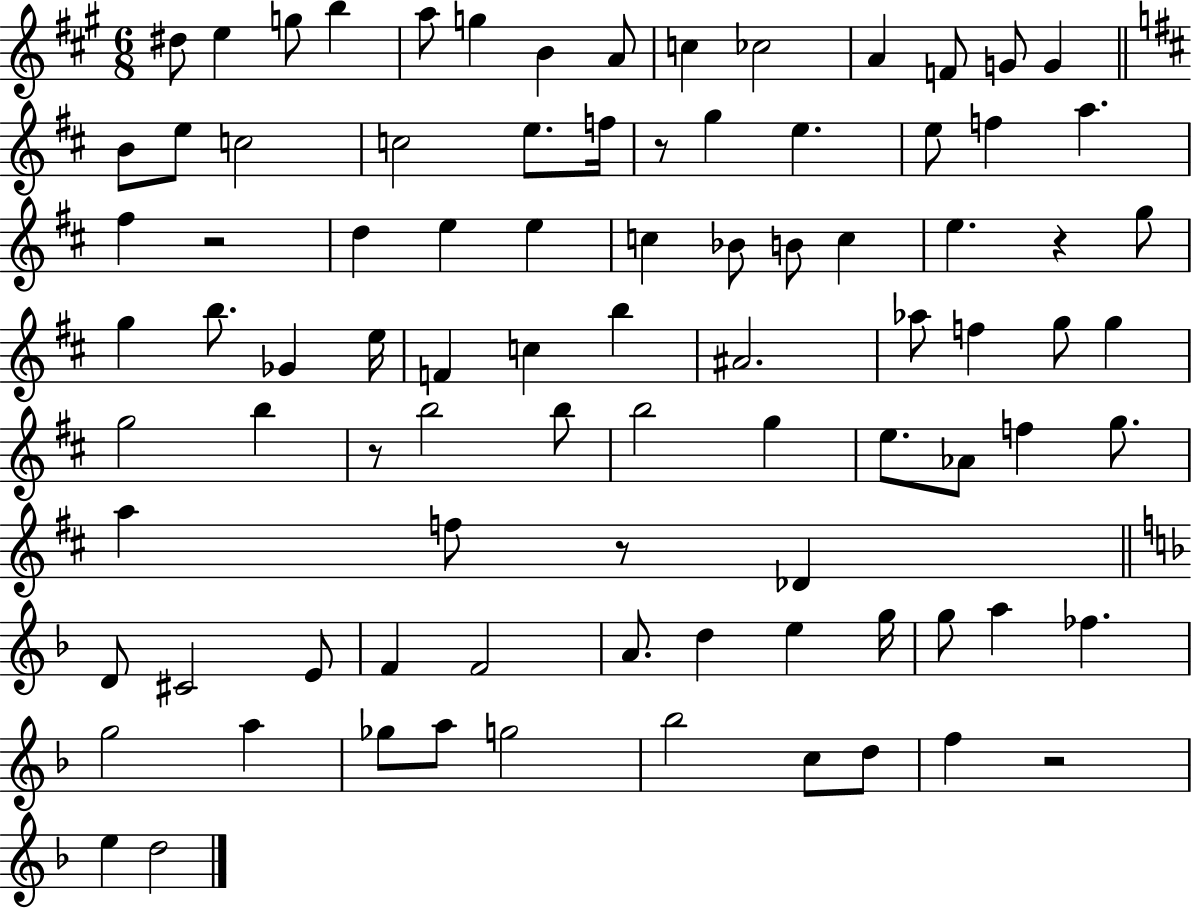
X:1
T:
M:6/8
L:1/8
K:A
^d e2 =g b2 | a =g2 B2 A | =c2 _c4 | A2 =F =G =G2 ||
K:D
B e =c4 | =c4 e3/2 =f/2 | z g2 e3 | e =f2 a3 |
f2 z4 | d2 e2 e2 | =c2 _B =B =c2 | e3 z2 g |
g2 b3/2 _G2 e/2 | =F2 =c2 b2 | ^A6 | _a =f2 g g2 |
g4 b2 | z b4 b | b4 g2 | e3/2 _A =f2 g3/2 |
a2 =f z _D2 ||
K:Dm
D ^C4 E | F2 F4 | A3/2 d2 e2 g/2 | g a2 _f3 |
g4 a2 | _g a =g4 | b4 c d | f2 z4 |
e2 d4 |]